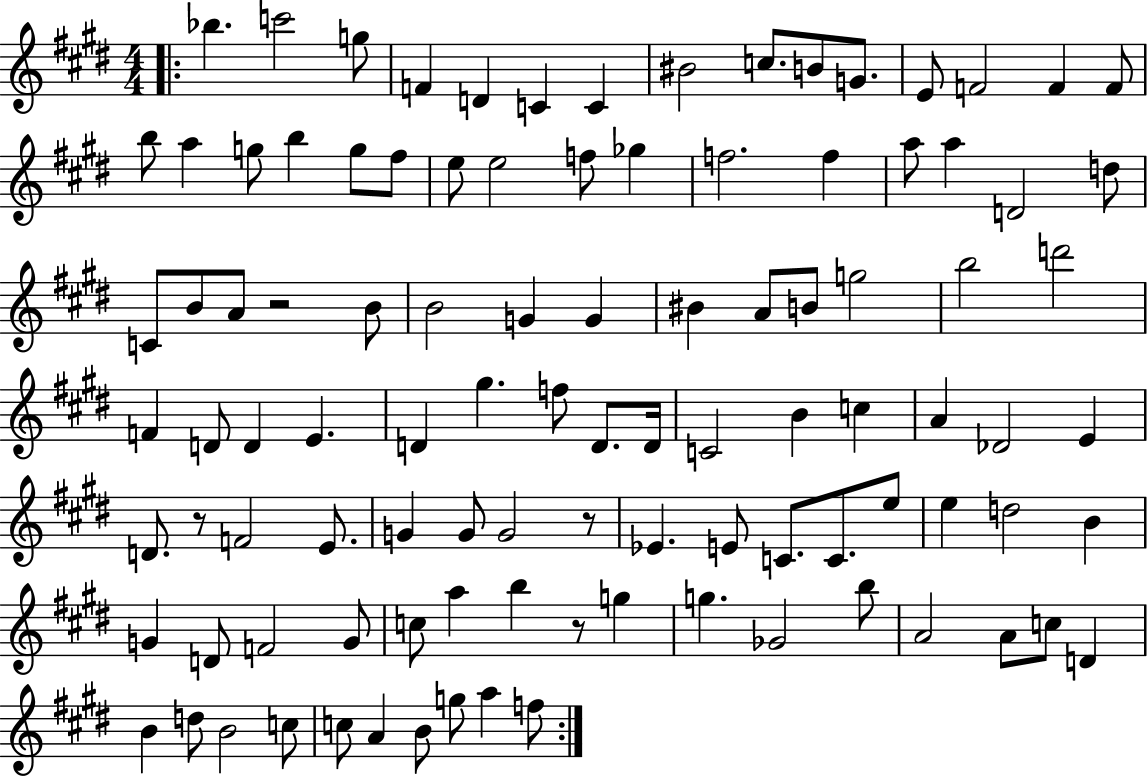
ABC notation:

X:1
T:
M:4/4
L:1/8
K:E
|: _b3 =c'4 =g | =F2 =D2 =C2 =C2 | ^B4 =c3/2 =B =G3/2 | E =F4 =F2 =F |
b a2 =g b2 =g f | e e4 =f _g2 | =f6 =f2 | a a2 =D4 =d |
=C B A z4 B | B4 =G2 =G2 | ^B2 A =B =g4 | b4 =d'4 |
=F2 =D =D2 E3 | =D2 g3 =f =D3/2 =D/2 | =C4 B2 =c2 | A2 _D4 E2 |
=D3/2 z =F4 E3/2 | =G2 =G =G4 z | _E3 =E =C3/2 =C3/2 =e | e2 =d4 B2 |
=G2 =D =F4 =G | =c a2 b2 z =g2 | =g3 _G4 b | A4 A =c =D2 |
B2 =d B4 =c | =c A2 B =g a2 =f :|